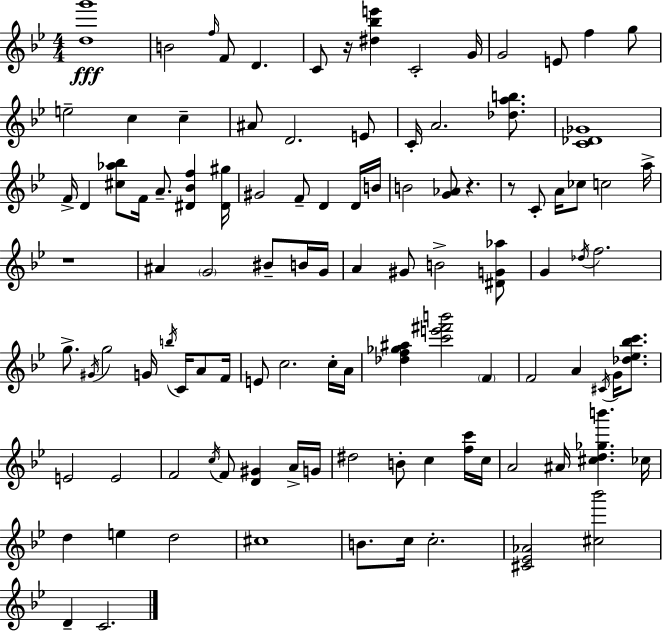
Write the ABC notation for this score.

X:1
T:
M:4/4
L:1/8
K:Gm
!fff![dg']8 | =B4 {f/2} F D3 | C z/2 [^db=e']2 .C4 G/2 | G4 =E f2 g |
!tenuto!=e4 c2 !tenuto!c2 | ^A D6 =E | .C/2 A6 [_da=b]3/2 | [C_D_G]8 |
!accent!F/2 D2 [^c_ab] F/2 !tenuto!=A3/2 [^DBf]2 [^D^g]/2 | ^G4 !tenuto!F D2 D/2 =B/2 | =B4 [G_A] z3 | z .C A/2 _c =c4 !accent!a/2 |
z8 | ^A2 G4 !tenuto!^B =B/2 G/2 | A2 ^G !accent!=B4 [^D=G_a] | G2 {/_d/2} f6 |
!accent!g3/2 {/^G/2} =g4 =G/2 {/=b/2} C/2 A F/2 | =E c6 .c/2 A/2 | [_df_g^a]2 [c'=e'^f'=b']4 =F2 | F4 A2 {/^C/2} G/2 [_deb=c']3/2 |
=E4 =E4 | F4 {/c/2} F [D^G]2 !accent!A/2 =G/2 | ^d4 .=B c2 [fc']/2 c/2 | A4 ^A/2 [^cd_g=b']3 _c/2 |
d2 =e2 d4 | ^c8 | =B3/2 c/2 .c6 | [^CE_A]4 [^cb']4 |
!tenuto!D2 C6 |]